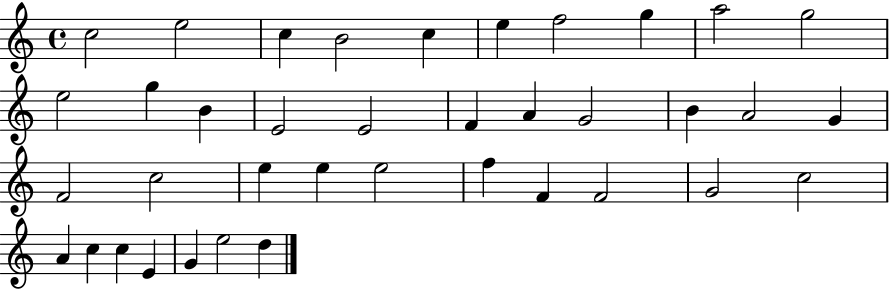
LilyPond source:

{
  \clef treble
  \time 4/4
  \defaultTimeSignature
  \key c \major
  c''2 e''2 | c''4 b'2 c''4 | e''4 f''2 g''4 | a''2 g''2 | \break e''2 g''4 b'4 | e'2 e'2 | f'4 a'4 g'2 | b'4 a'2 g'4 | \break f'2 c''2 | e''4 e''4 e''2 | f''4 f'4 f'2 | g'2 c''2 | \break a'4 c''4 c''4 e'4 | g'4 e''2 d''4 | \bar "|."
}